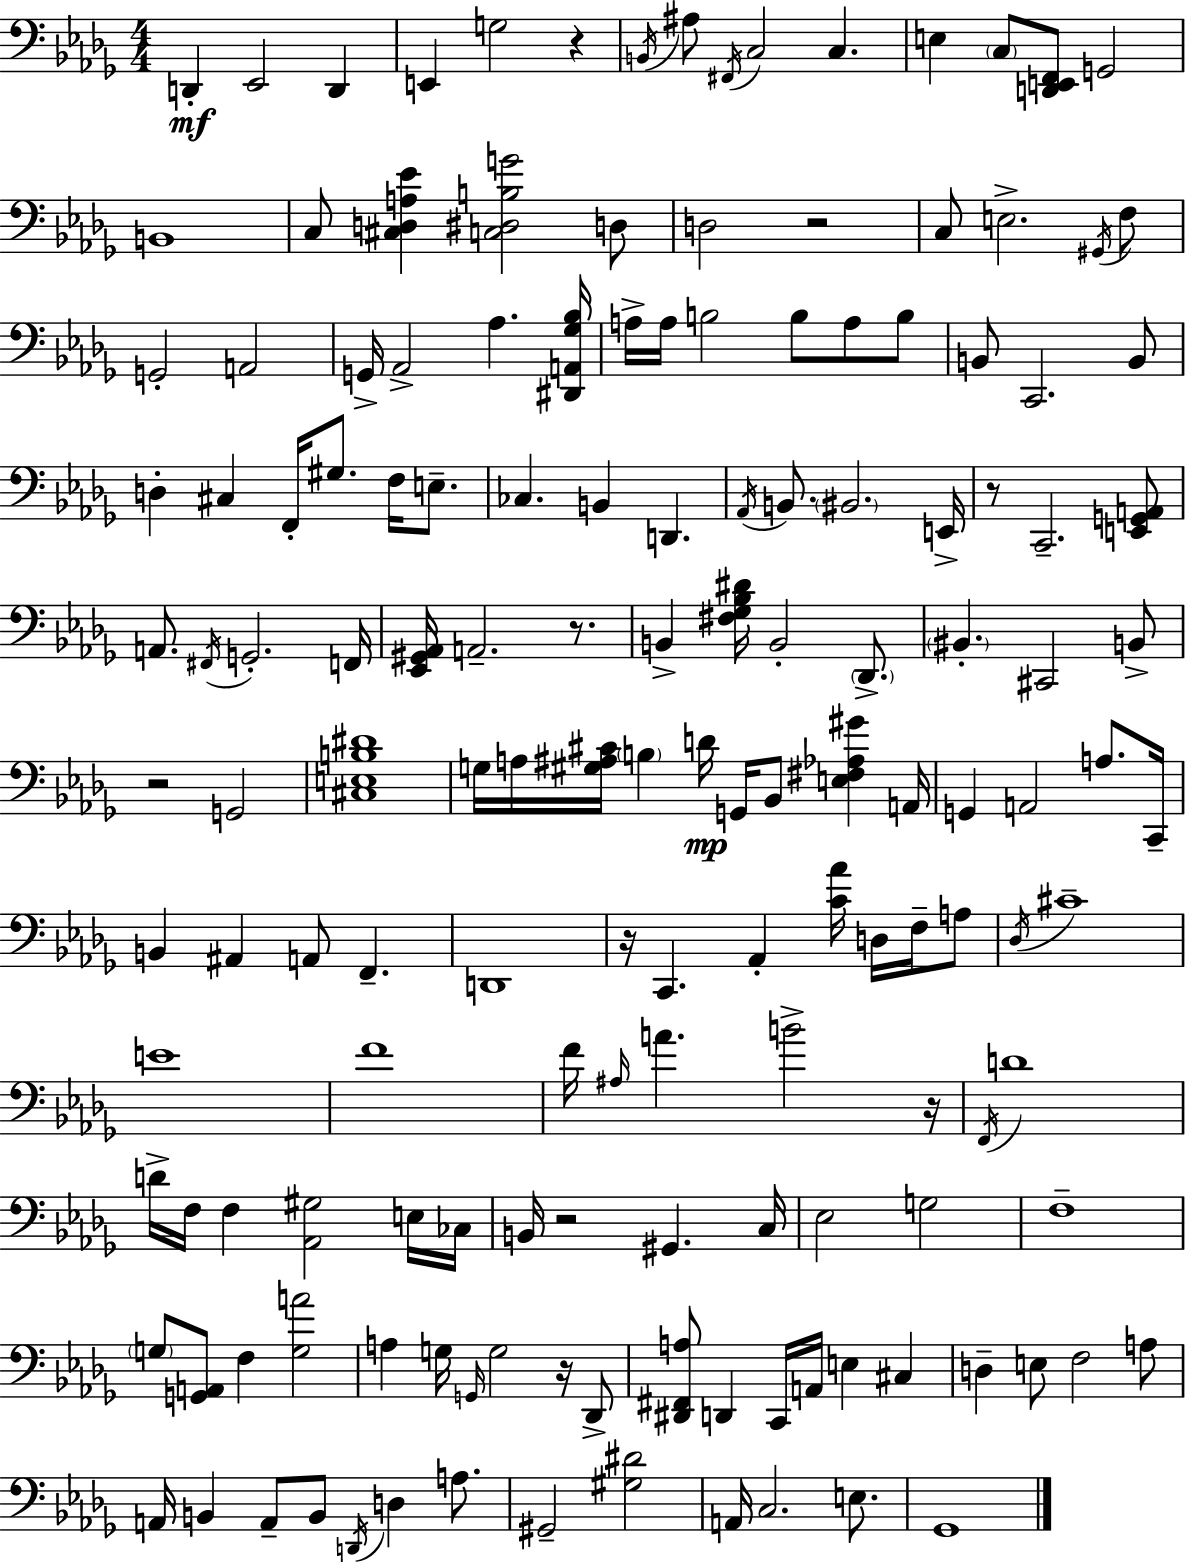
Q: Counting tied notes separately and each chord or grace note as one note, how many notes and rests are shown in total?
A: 156